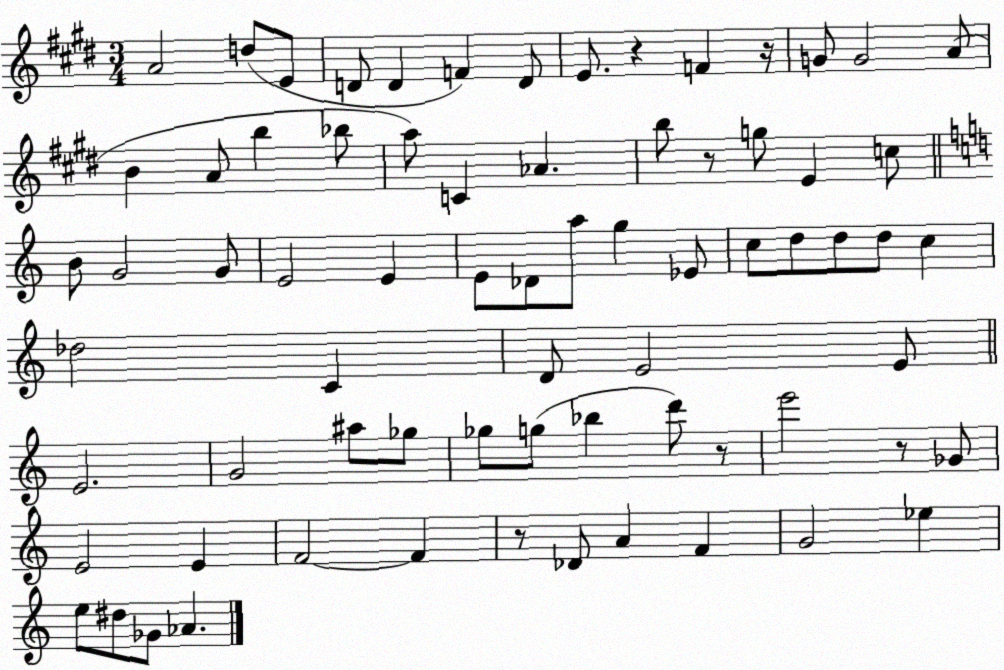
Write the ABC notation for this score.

X:1
T:
M:3/4
L:1/8
K:E
A4 (=d E | =D =D2 =F2) =D | E3/2 z2 =F2 z/2 | =G =G4 (A |
B2 A b2 _b | a) =C2 _A3 | b z =g E2 =c ||
K:C
B G4 G | E4 E2 | E _D a g2 _E | c d d d c2 |
_d4 C2 | D E4 E ||
K:C
E6 | G4 ^a _g | _g (=g _b2 d') z | e'4 z _G |
E4 E2 | F4- F2 | z _D A2 F2 | G4 _e2 |
e ^d _G _A3 |]